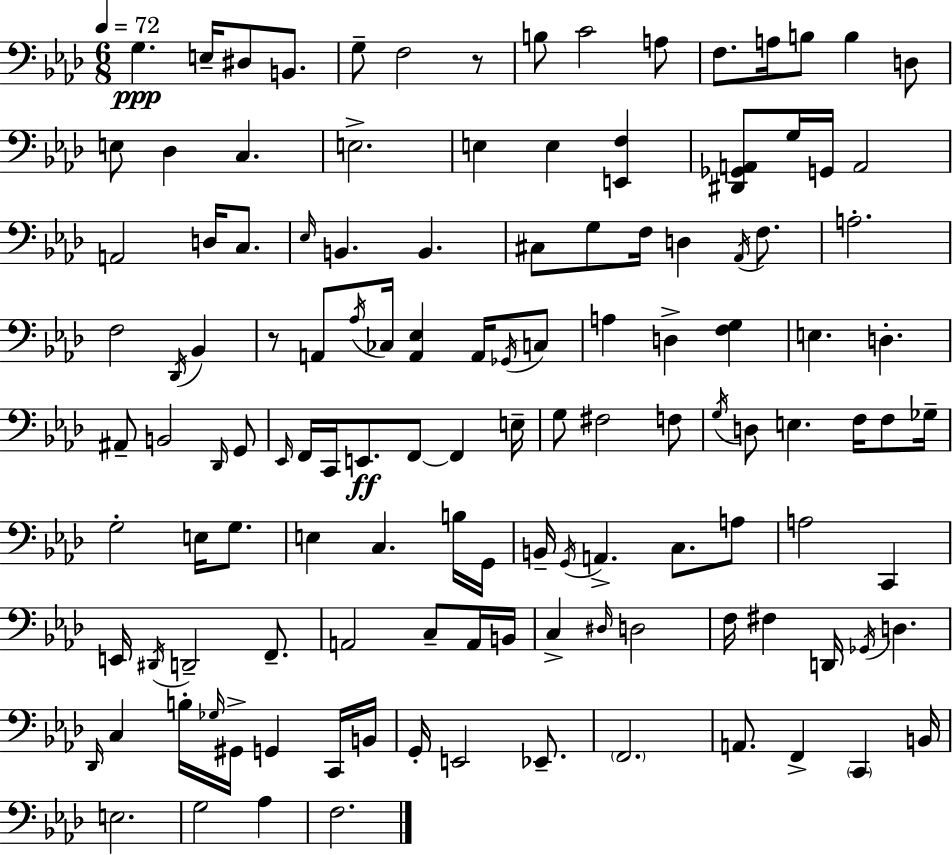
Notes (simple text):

G3/q. E3/s D#3/e B2/e. G3/e F3/h R/e B3/e C4/h A3/e F3/e. A3/s B3/e B3/q D3/e E3/e Db3/q C3/q. E3/h. E3/q E3/q [E2,F3]/q [D#2,Gb2,A2]/e G3/s G2/s A2/h A2/h D3/s C3/e. {Eb3/s} B2/q. B2/q. C#3/e G3/e F3/s D3/q {Ab2/s} F3/e. A3/h. F3/h {Db2/s} Bb2/q R/e A2/e {Ab3/s} Cb3/s [A2,Eb3]/q A2/s {Gb2/s} C3/e A3/q D3/q [F3,G3]/q E3/q. D3/q. A#2/e B2/h {Db2/s} G2/e {Eb2/s} F2/s C2/s E2/e. F2/e F2/q E3/s G3/e F#3/h F3/e {G3/s} D3/e E3/q. F3/s F3/e Gb3/s G3/h E3/s G3/e. E3/q C3/q. B3/s G2/s B2/s {G2/s} A2/q. C3/e. A3/e A3/h C2/q E2/s {D#2/s} D2/h F2/e. A2/h C3/e A2/s B2/s C3/q {D#3/s} D3/h F3/s F#3/q D2/s {Gb2/s} D3/q. {Db2/s} C3/q B3/s {Gb3/s} G#2/s G2/q C2/s B2/s G2/s E2/h Eb2/e. F2/h. A2/e. F2/q C2/q B2/s E3/h. G3/h Ab3/q F3/h.